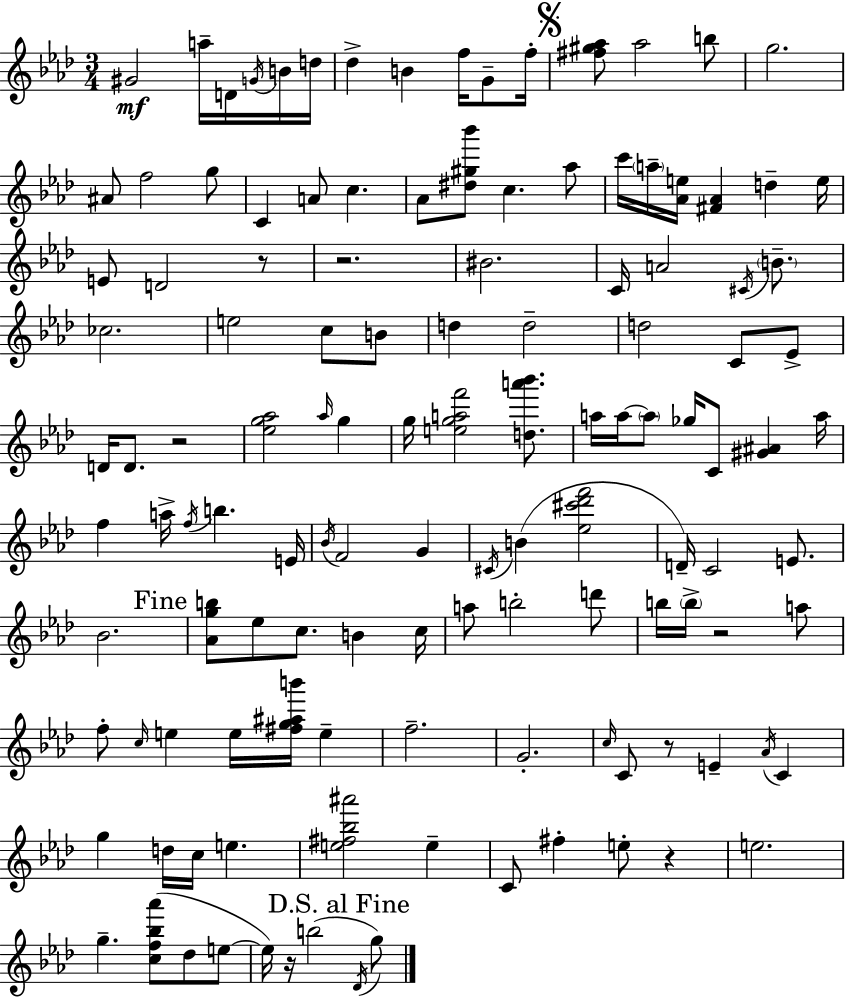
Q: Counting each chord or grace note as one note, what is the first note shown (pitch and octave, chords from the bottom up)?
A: G#4